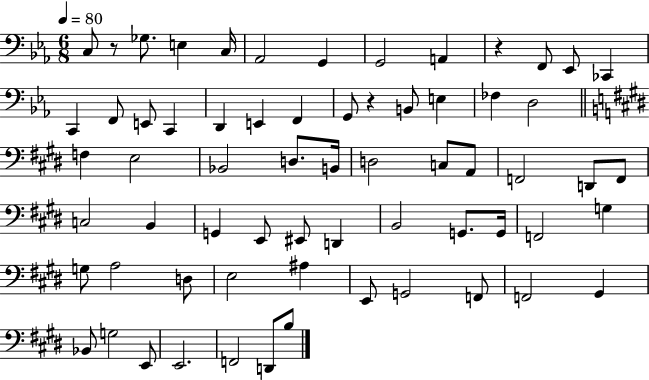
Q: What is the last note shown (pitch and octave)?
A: B3